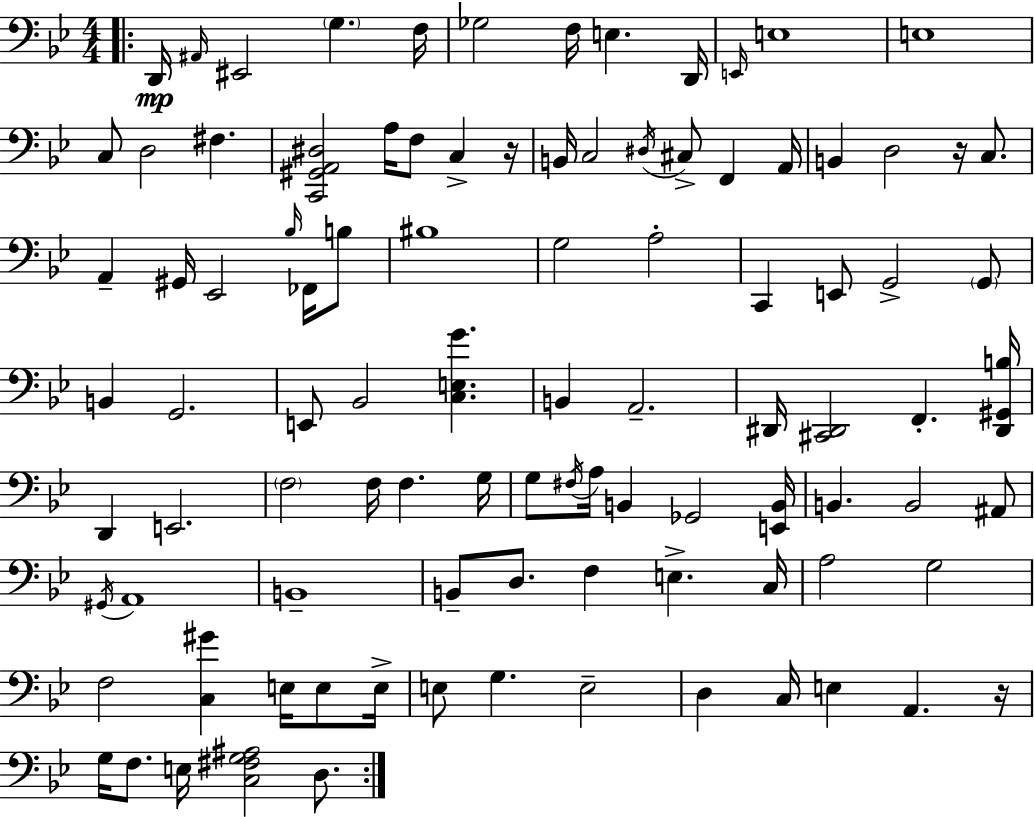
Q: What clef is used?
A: bass